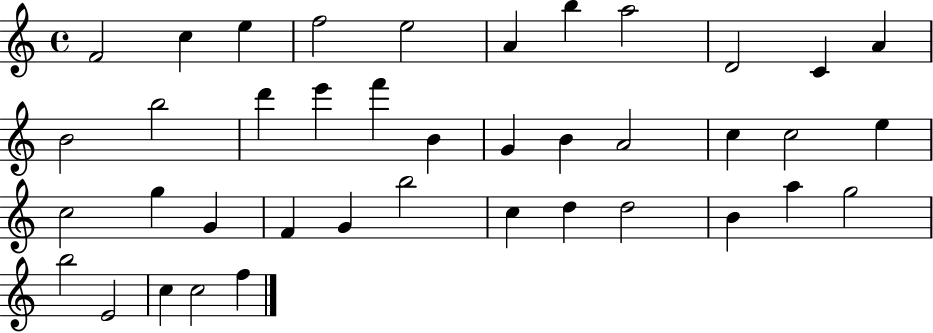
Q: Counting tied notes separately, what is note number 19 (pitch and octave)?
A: B4